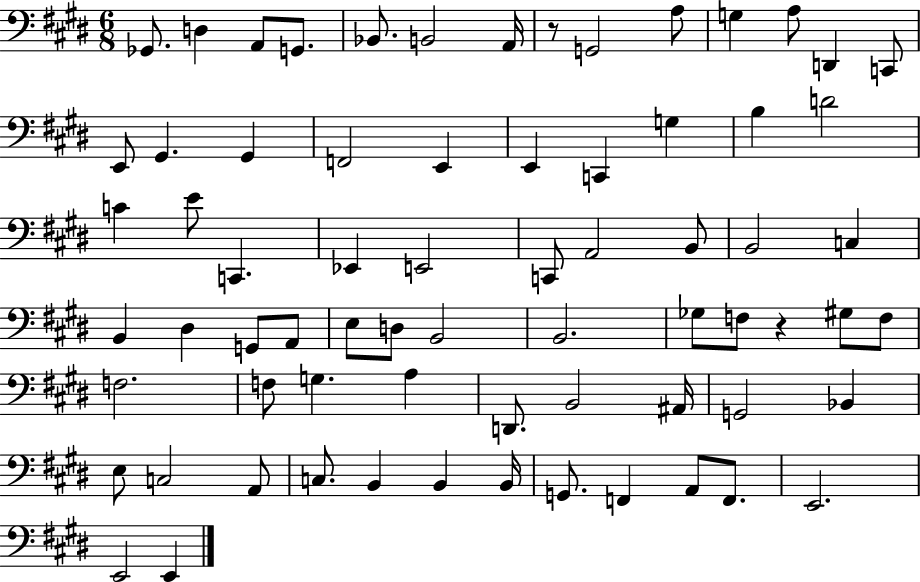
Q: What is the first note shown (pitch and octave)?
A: Gb2